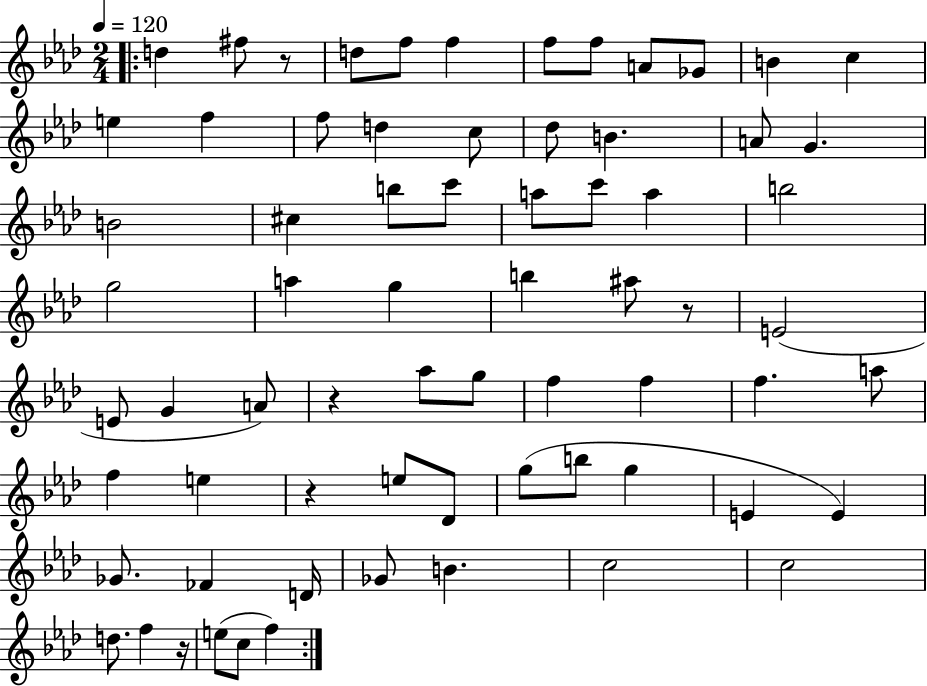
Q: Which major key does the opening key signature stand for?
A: Ab major